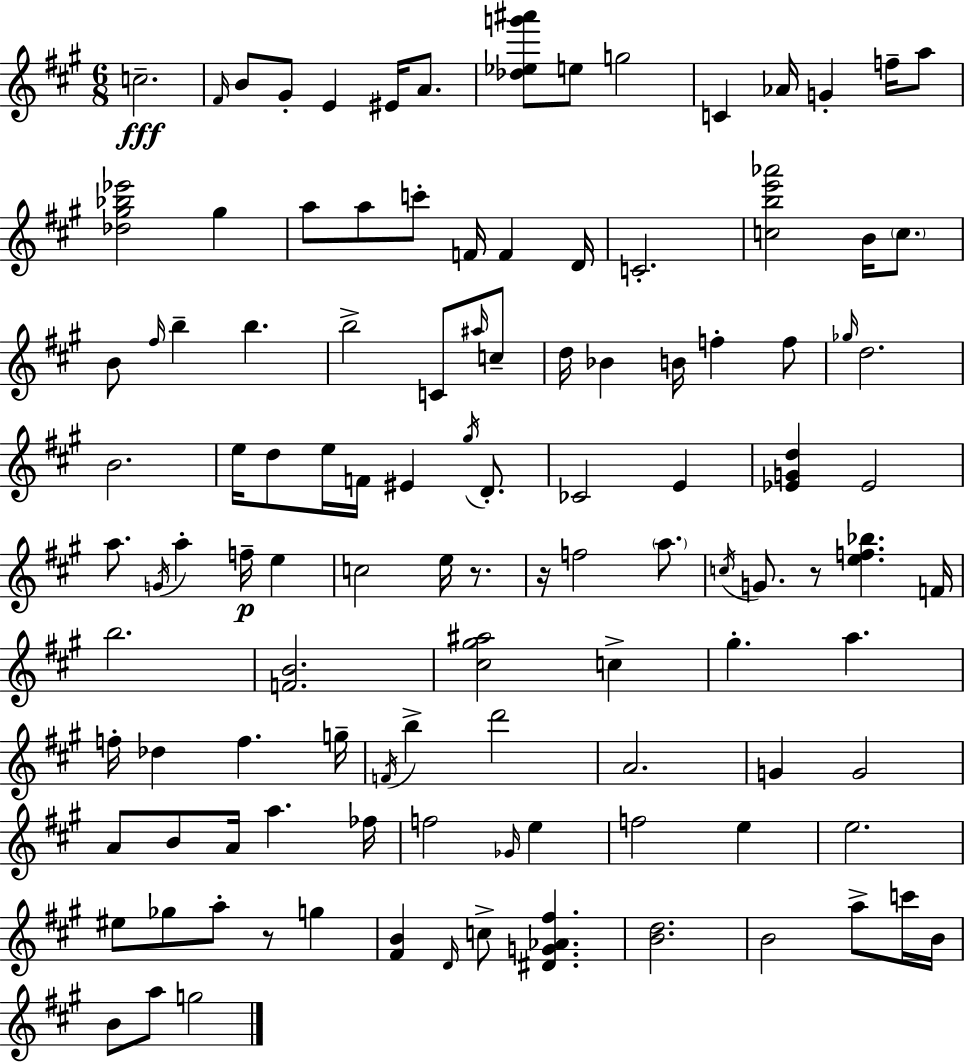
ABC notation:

X:1
T:
M:6/8
L:1/8
K:A
!fff!!tenuto!=c6 | {F/2} B .G E2 ^E/2 A3/2 | [_d_e=g'^a'] =e =g4 | =C2 _A/2 .=G2 !tenuto!=f/2 =a |
[_dg_b_e']4 g2 | a a .=c' =F/2 =F2 D/2 | .=C6 | [=cbe'_a']4 B/2 =c3/2 |
B {f/2} !tenuto!b2 b3 | !accent!b4 =C {^a/2} !tenuto!=c | d/2 _B2 =B/2 .=f2 =f | {_g/2} d6 |
B6 | e/2 d e/2 =F/2 ^E2 {/g/2} .D3/2 | _C4 E2 | [_E=Gd]2 _E4 |
a3/2 {/=G/2} .a2 !p!!tenuto!=f/2 e2 | =c4 e/2 z3/2 | z/2 =f4 a3/2 | {/=c/2} =G3/2 z [e=f_b]3 =F/2 |
b6 | [=FB]6 | [cg^a]4 !accent!=c2 | .g3 a3 |
.=f/2 _d2 =f3 !tenuto!=g/2 | {/=F/2} !accent!b2 d'4 | A6 | =G2 =G4 |
A B A/2 a3 _f/2 | =f4 {_G/2} e2 | =f4 e2 | e6 |
^e _g .a z =g2 | [FB]2 {D/2} !accent!=c [^D=G_Af]3 | [Bd]6 | B4 !accent!a =c'/2 B/2 |
B a =g4 |]